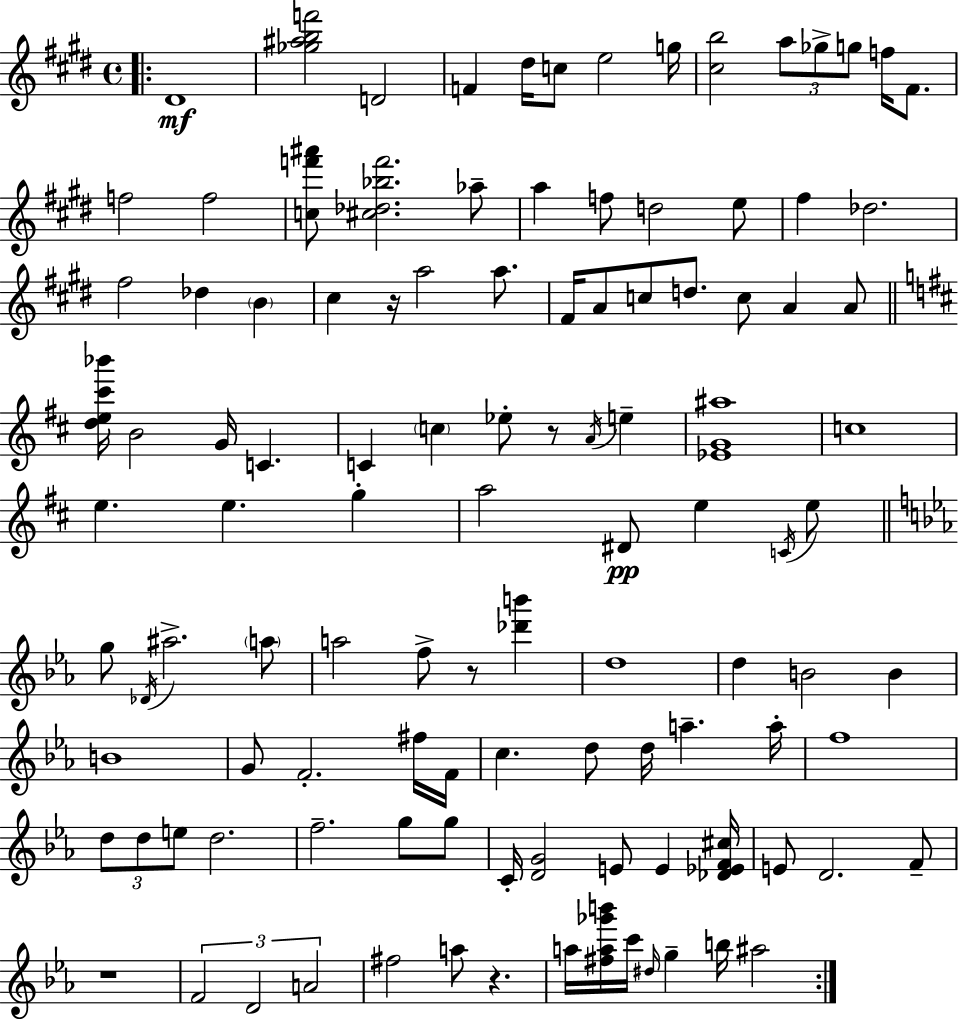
X:1
T:
M:C
L:1/8
K:E
|: !mf!D8 | [_g^ab=f']4 =D4 | =F2 d/2 =c e4 =g/2 | [cb]4 (3a !accent!_g =g =f/2 ^F3/2 |
=f4 =f4 | [=c=f'^a'] [^c_d_b=f']6 !tenuto!_a | a2 =f =d4 e | f2 _d6 |
f4 _d2 B2 | c2 z/2 a4 a3/2 | F/2 A =c =d3/2 =c A2 A ||
K:D
[dec'_b']/2 =B4 G/2 =C3 | =C2 =c2 ._e z {/A/2} !tenuto!=e2 | [_EG^a]8 | =c8 |
e3 e3 .g2 | a4 !pp!^D e2 {/=C/2} e ||
K:Eb
g {/_D/2} !accent!^a6 =a | =a4 !accent!f z [_d'=b']2 | d8 | d2 =B4 =B2 |
=B8 | G .F6 ^f/2 =F/2 | c3 d d/2 !tenuto!=a3 .=a/2 | f8 |
(3d d =e d6 | !tenuto!f6 g g | .C/2 [DG]4 =E =E2 [_D_EF^c]/2 | =E D6 !tenuto!F |
z8 | (3F4 D4 =A4 | ^f4 =a z3 | =a/2 [^f=a_g'=b']/2 c'/2 {^d/2} !tenuto!=g2 =b/2 ^a4 :|